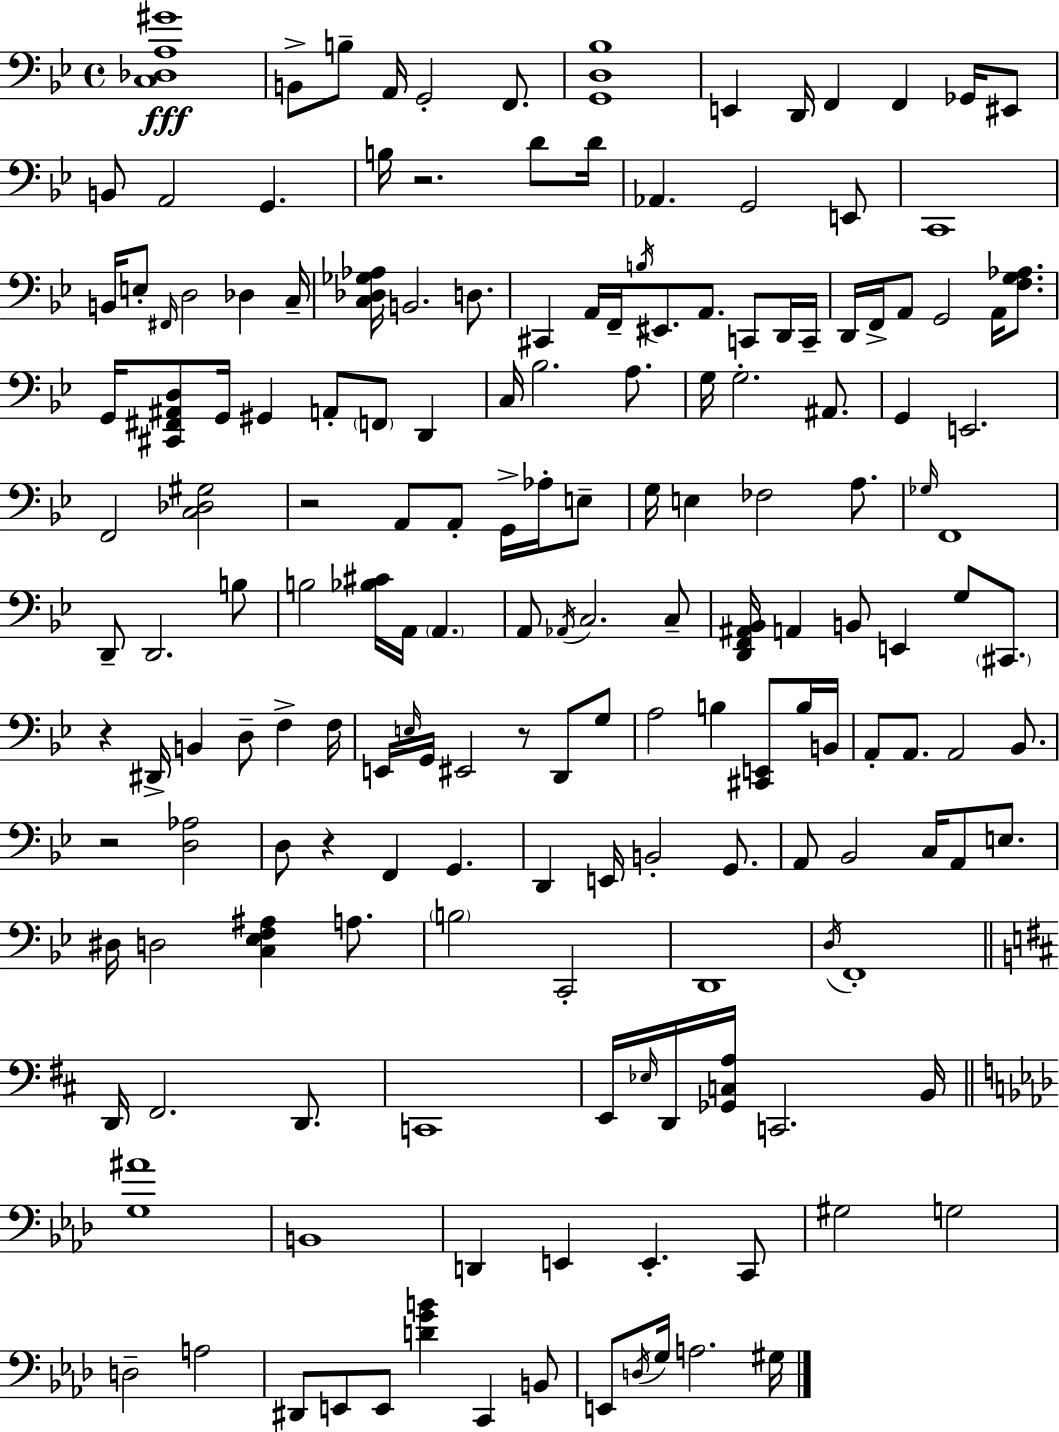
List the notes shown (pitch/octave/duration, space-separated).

[C3,Db3,A3,G#4]/w B2/e B3/e A2/s G2/h F2/e. [G2,D3,Bb3]/w E2/q D2/s F2/q F2/q Gb2/s E#2/e B2/e A2/h G2/q. B3/s R/h. D4/e D4/s Ab2/q. G2/h E2/e C2/w B2/s E3/e {F#2/s} D3/h Db3/q C3/s [C3,Db3,Gb3,Ab3]/s B2/h. D3/e. C#2/q A2/s F2/s {B3/s} E#2/e. A2/e. C2/e D2/s C2/s D2/s F2/s A2/e G2/h A2/s [F3,G3,Ab3]/e. G2/s [C#2,F#2,A#2,D3]/e G2/s G#2/q A2/e F2/e D2/q C3/s Bb3/h. A3/e. G3/s G3/h. A#2/e. G2/q E2/h. F2/h [C3,Db3,G#3]/h R/h A2/e A2/e G2/s Ab3/s E3/e G3/s E3/q Fb3/h A3/e. {Gb3/s} F2/w D2/e D2/h. B3/e B3/h [Bb3,C#4]/s A2/s A2/q. A2/e {Ab2/s} C3/h. C3/e [D2,F2,A#2,Bb2]/s A2/q B2/e E2/q G3/e C#2/e. R/q D#2/s B2/q D3/e F3/q F3/s E2/s {E3/s} G2/s E#2/h R/e D2/e G3/e A3/h B3/q [C#2,E2]/e B3/s B2/s A2/e A2/e. A2/h Bb2/e. R/h [D3,Ab3]/h D3/e R/q F2/q G2/q. D2/q E2/s B2/h G2/e. A2/e Bb2/h C3/s A2/e E3/e. D#3/s D3/h [C3,Eb3,F3,A#3]/q A3/e. B3/h C2/h D2/w {D3/s} F2/w D2/s F#2/h. D2/e. C2/w E2/s {Eb3/s} D2/s [Gb2,C3,A3]/s C2/h. B2/s [G3,A#4]/w B2/w D2/q E2/q E2/q. C2/e G#3/h G3/h D3/h A3/h D#2/e E2/e E2/e [D4,G4,B4]/q C2/q B2/e E2/e {D3/s} G3/s A3/h. G#3/s